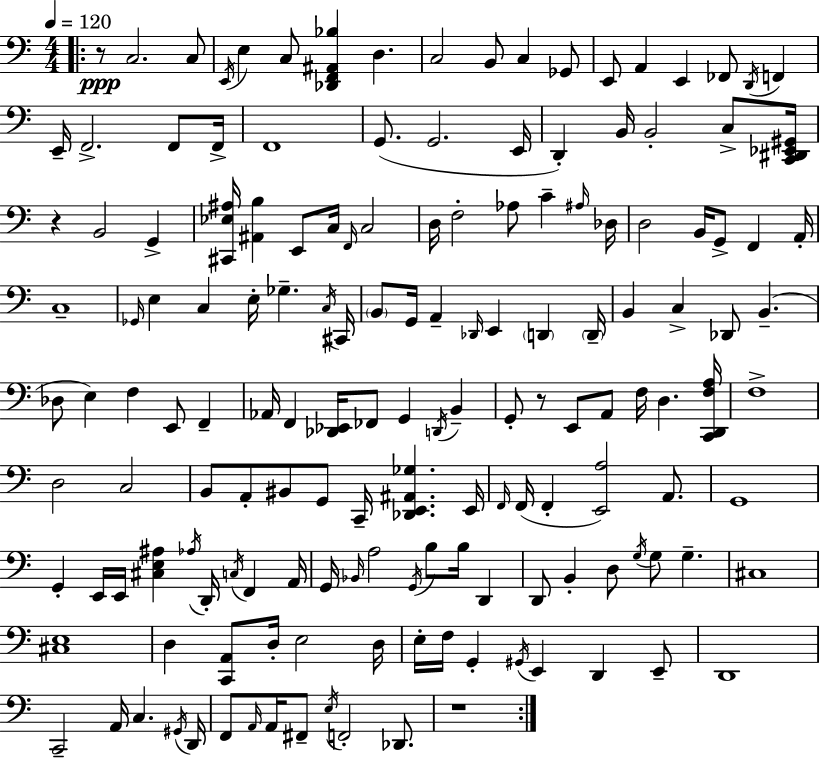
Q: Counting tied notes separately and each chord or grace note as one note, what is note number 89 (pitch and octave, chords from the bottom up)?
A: C3